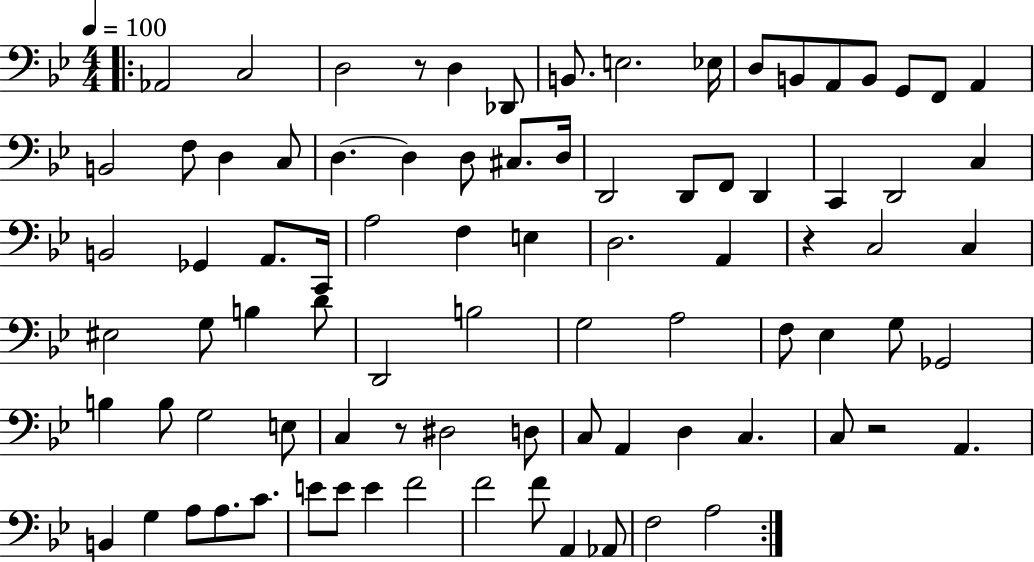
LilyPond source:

{
  \clef bass
  \numericTimeSignature
  \time 4/4
  \key bes \major
  \tempo 4 = 100
  \repeat volta 2 { \bar ".|:" aes,2 c2 | d2 r8 d4 des,8 | b,8. e2. ees16 | d8 b,8 a,8 b,8 g,8 f,8 a,4 | \break b,2 f8 d4 c8 | d4.~ d4 d8 cis8. d16 | d,2 d,8 f,8 d,4 | c,4 d,2 c4 | \break b,2 ges,4 a,8. c,16 | a2 f4 e4 | d2. a,4 | r4 c2 c4 | \break eis2 g8 b4 d'8 | d,2 b2 | g2 a2 | f8 ees4 g8 ges,2 | \break b4 b8 g2 e8 | c4 r8 dis2 d8 | c8 a,4 d4 c4. | c8 r2 a,4. | \break b,4 g4 a8 a8. c'8. | e'8 e'8 e'4 f'2 | f'2 f'8 a,4 aes,8 | f2 a2 | \break }
}